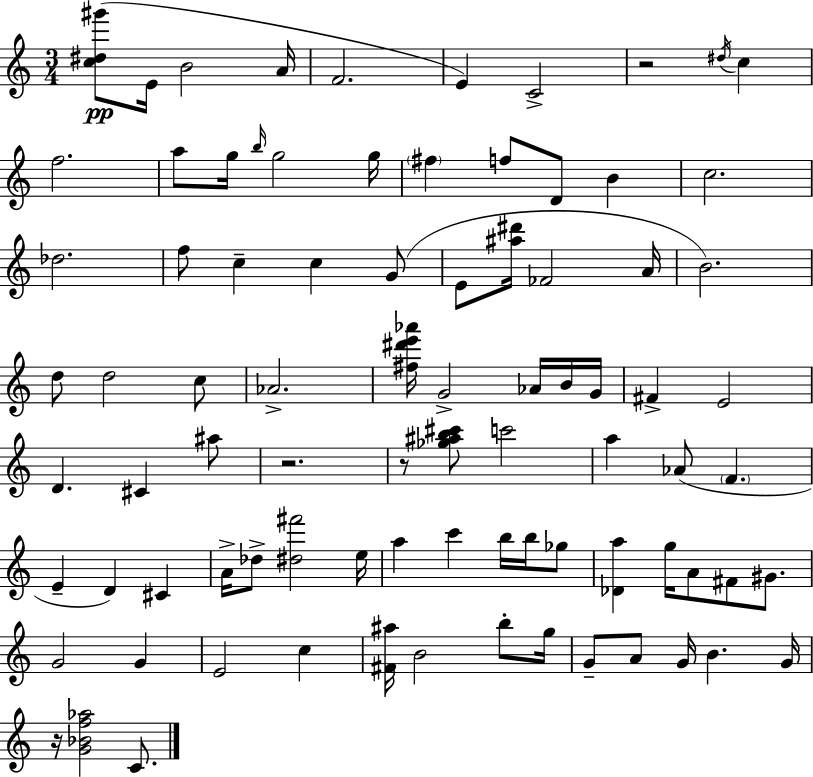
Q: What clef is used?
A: treble